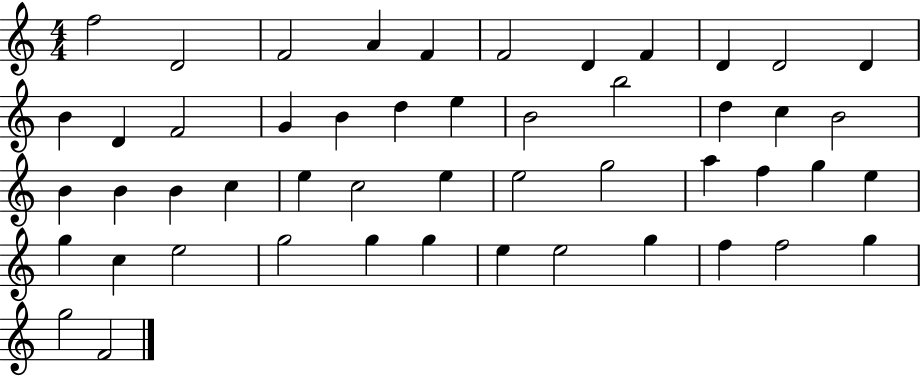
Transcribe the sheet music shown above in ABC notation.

X:1
T:
M:4/4
L:1/8
K:C
f4 D4 | F4 A2 F2 | F4 D2 F2 | D2 D4 D2 |
B2 D2 F4 | G2 B2 d2 e2 | B4 b4 | d2 c2 B4 |
B2 B2 B2 c2 | e2 c4 e2 | e4 g4 | a2 f2 g2 e2 |
g2 c2 e4 | g4 g2 g2 | e2 e4 g2 | f2 f4 g2 |
g4 F4 |]